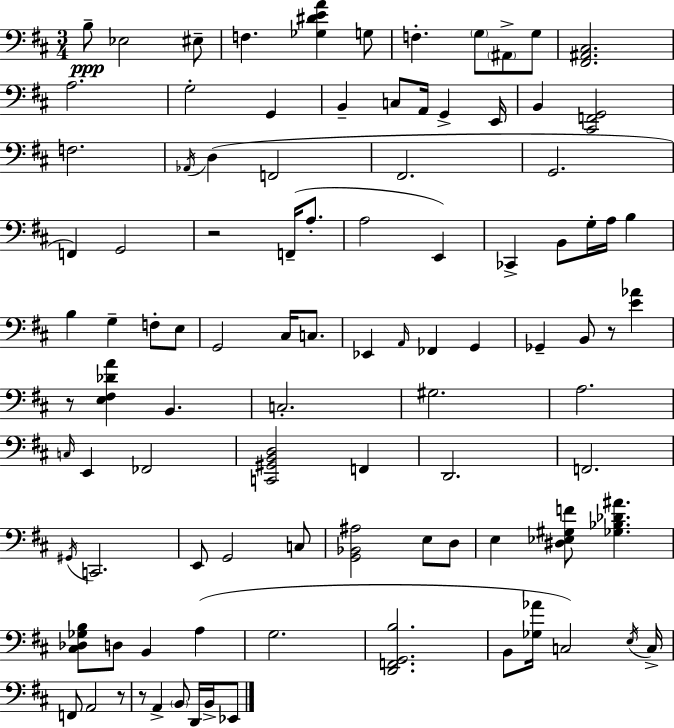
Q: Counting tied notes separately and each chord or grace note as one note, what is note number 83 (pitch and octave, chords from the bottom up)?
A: [Gb3,Ab4]